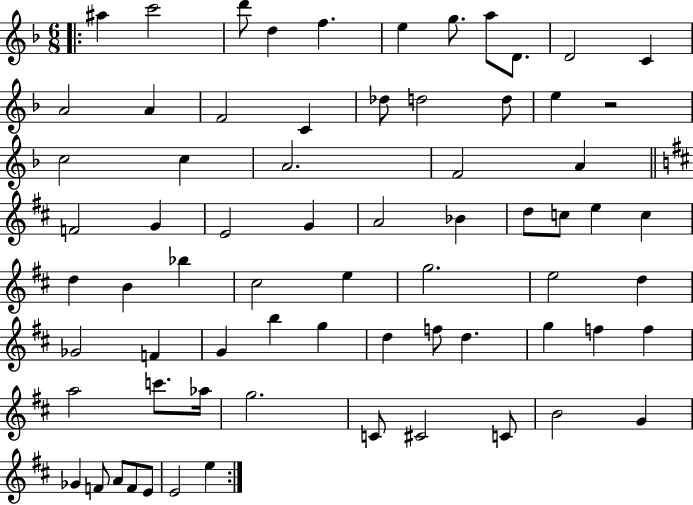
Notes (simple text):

A#5/q C6/h D6/e D5/q F5/q. E5/q G5/e. A5/e D4/e. D4/h C4/q A4/h A4/q F4/h C4/q Db5/e D5/h D5/e E5/q R/h C5/h C5/q A4/h. F4/h A4/q F4/h G4/q E4/h G4/q A4/h Bb4/q D5/e C5/e E5/q C5/q D5/q B4/q Bb5/q C#5/h E5/q G5/h. E5/h D5/q Gb4/h F4/q G4/q B5/q G5/q D5/q F5/e D5/q. G5/q F5/q F5/q A5/h C6/e. Ab5/s G5/h. C4/e C#4/h C4/e B4/h G4/q Gb4/q F4/e A4/e F4/e E4/e E4/h E5/q